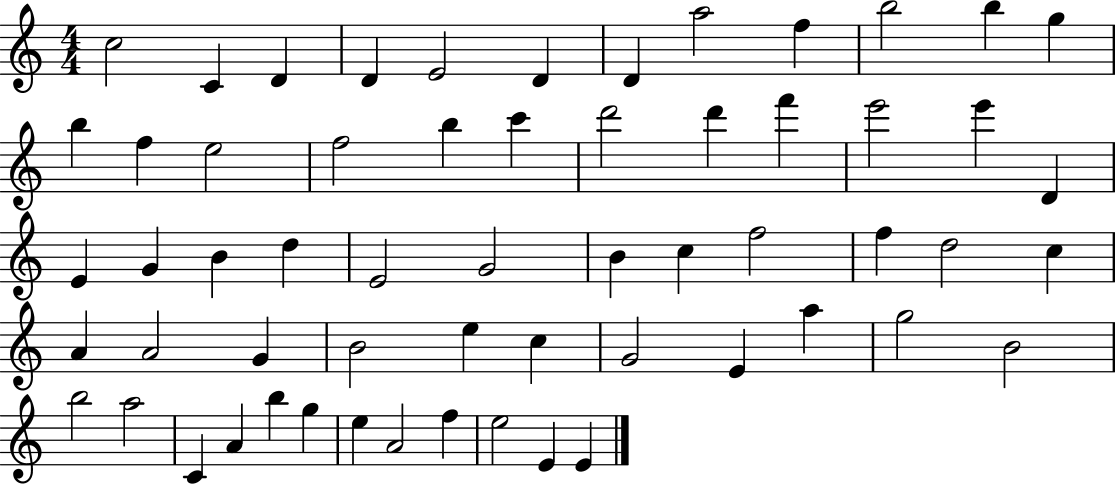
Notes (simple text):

C5/h C4/q D4/q D4/q E4/h D4/q D4/q A5/h F5/q B5/h B5/q G5/q B5/q F5/q E5/h F5/h B5/q C6/q D6/h D6/q F6/q E6/h E6/q D4/q E4/q G4/q B4/q D5/q E4/h G4/h B4/q C5/q F5/h F5/q D5/h C5/q A4/q A4/h G4/q B4/h E5/q C5/q G4/h E4/q A5/q G5/h B4/h B5/h A5/h C4/q A4/q B5/q G5/q E5/q A4/h F5/q E5/h E4/q E4/q